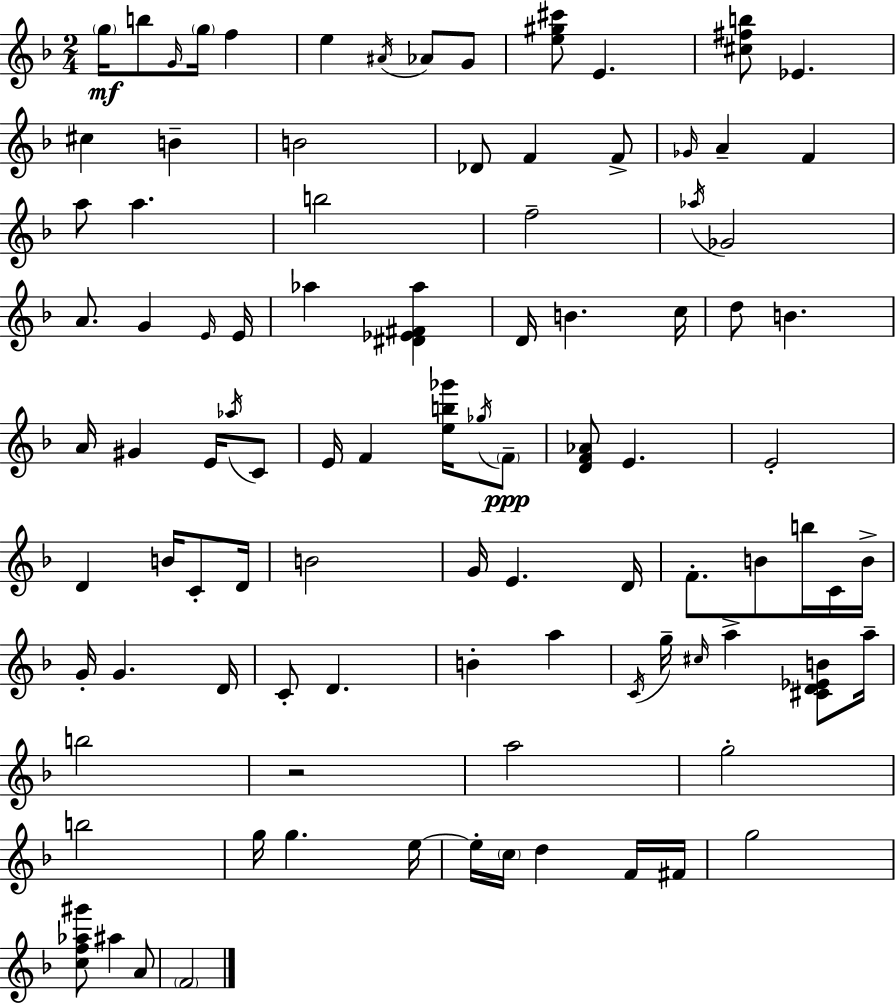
X:1
T:
M:2/4
L:1/8
K:F
!mf!g/2 =b {G/2} g/2 f2 | e2 {/^A/2} _A G | [e^g^c'] E3 | [^c^f=b] _E3 |
^c2 !tenuto!=B2 | =B4 | _D F2 !accent!F | {_G/2} !tenuto!A2 F2 |
a a3 | =b4 | !tenuto!f4 | {/_a/2} _G4 |
A3/2 G2 {E/2} E/2 | _a2 [^D_E^F_a]2 | D/2 =B3 c/2 | d =B3 |
A/2 ^G2 E/2 {/_a/2} C | E/2 F2 [e=b_g']/2 {/_g/2} !ppp!!tenuto!F | [DF_A] E3 | .E4 |
D2 =B/2 .C D/2 | =B4 | G/2 E3 D/2 | .F3/2 =B =b/2 C/2 !accent!=B/2 |
.G/2 G3 D/2 | .C D3 | .=B2 a2 | {/C/2} !tenuto!g/2 {^c/2} !accent!a2 [^CD_E=B] !tenuto!a/2 |
=b4 | z4 | a4 | .g4 |
=b4 | g/2 g3 e/2- | .e/2 c/2 d2 F/2 ^F/2 | g4 |
[cf_a^g'] ^a2 =A | F4 |]